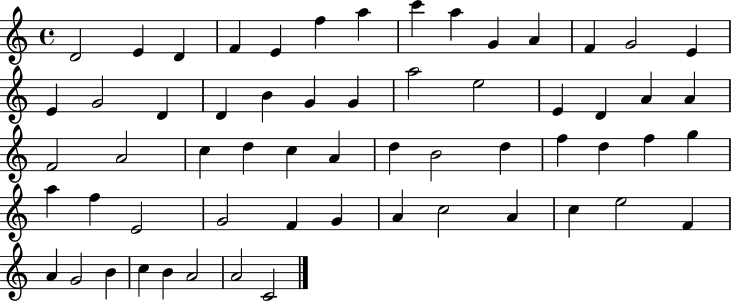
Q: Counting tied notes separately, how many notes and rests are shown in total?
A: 60